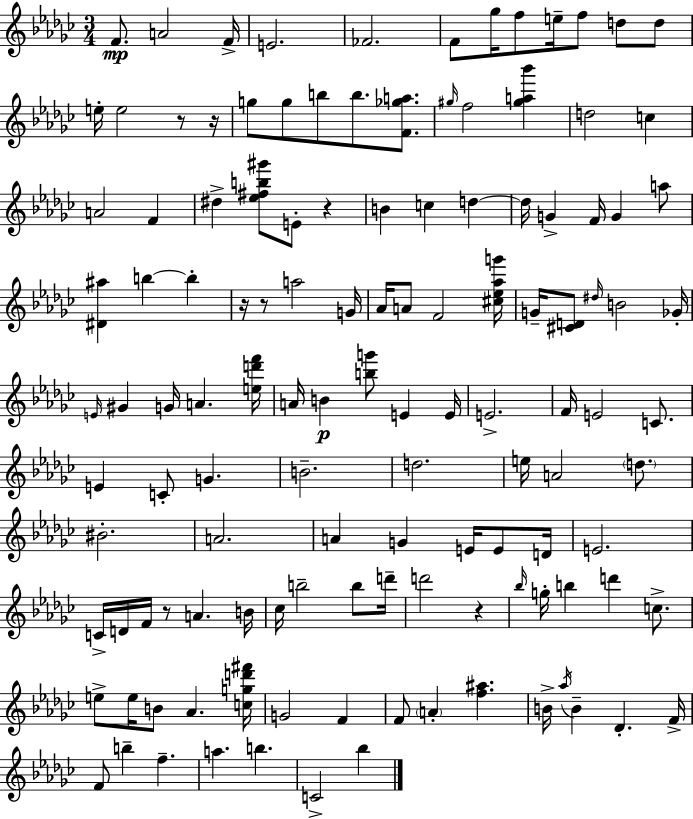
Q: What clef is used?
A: treble